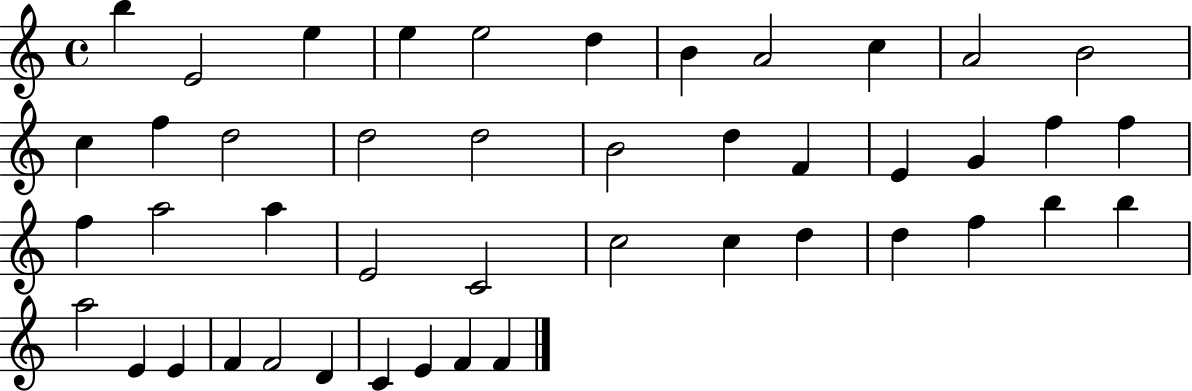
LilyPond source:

{
  \clef treble
  \time 4/4
  \defaultTimeSignature
  \key c \major
  b''4 e'2 e''4 | e''4 e''2 d''4 | b'4 a'2 c''4 | a'2 b'2 | \break c''4 f''4 d''2 | d''2 d''2 | b'2 d''4 f'4 | e'4 g'4 f''4 f''4 | \break f''4 a''2 a''4 | e'2 c'2 | c''2 c''4 d''4 | d''4 f''4 b''4 b''4 | \break a''2 e'4 e'4 | f'4 f'2 d'4 | c'4 e'4 f'4 f'4 | \bar "|."
}